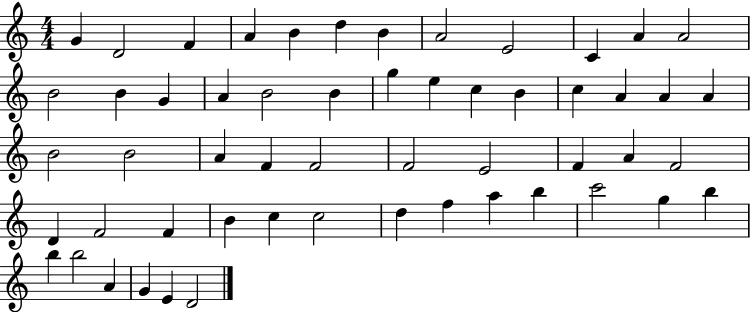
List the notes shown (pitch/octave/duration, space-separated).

G4/q D4/h F4/q A4/q B4/q D5/q B4/q A4/h E4/h C4/q A4/q A4/h B4/h B4/q G4/q A4/q B4/h B4/q G5/q E5/q C5/q B4/q C5/q A4/q A4/q A4/q B4/h B4/h A4/q F4/q F4/h F4/h E4/h F4/q A4/q F4/h D4/q F4/h F4/q B4/q C5/q C5/h D5/q F5/q A5/q B5/q C6/h G5/q B5/q B5/q B5/h A4/q G4/q E4/q D4/h